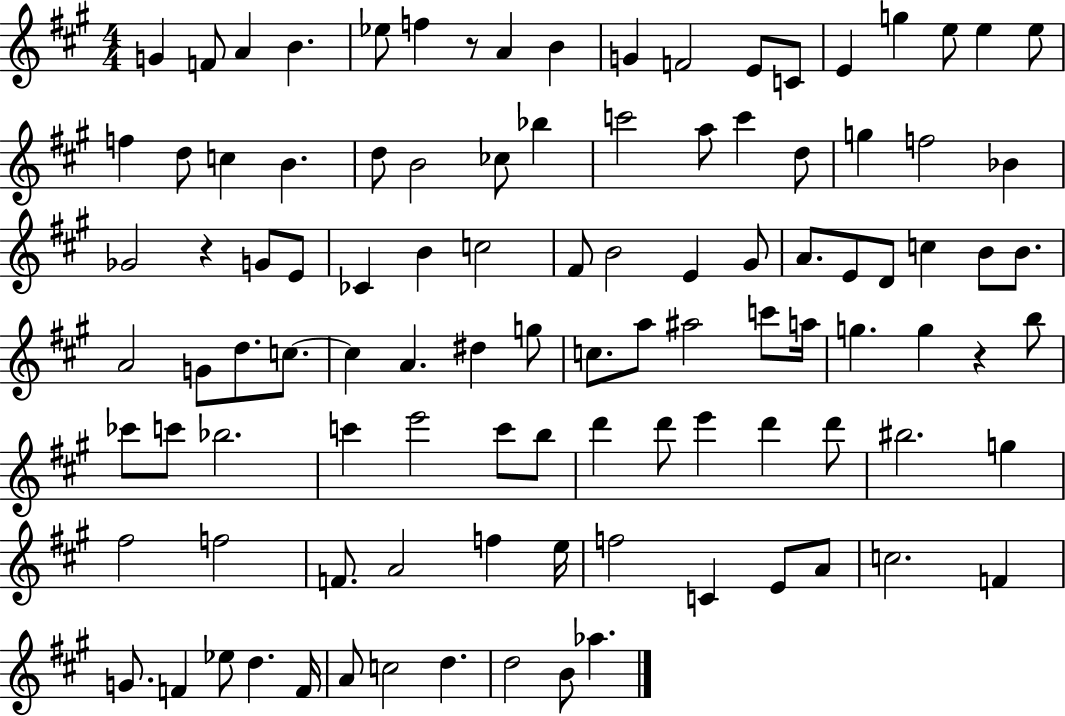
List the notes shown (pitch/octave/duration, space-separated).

G4/q F4/e A4/q B4/q. Eb5/e F5/q R/e A4/q B4/q G4/q F4/h E4/e C4/e E4/q G5/q E5/e E5/q E5/e F5/q D5/e C5/q B4/q. D5/e B4/h Cb5/e Bb5/q C6/h A5/e C6/q D5/e G5/q F5/h Bb4/q Gb4/h R/q G4/e E4/e Cb4/q B4/q C5/h F#4/e B4/h E4/q G#4/e A4/e. E4/e D4/e C5/q B4/e B4/e. A4/h G4/e D5/e. C5/e. C5/q A4/q. D#5/q G5/e C5/e. A5/e A#5/h C6/e A5/s G5/q. G5/q R/q B5/e Cb6/e C6/e Bb5/h. C6/q E6/h C6/e B5/e D6/q D6/e E6/q D6/q D6/e B#5/h. G5/q F#5/h F5/h F4/e. A4/h F5/q E5/s F5/h C4/q E4/e A4/e C5/h. F4/q G4/e. F4/q Eb5/e D5/q. F4/s A4/e C5/h D5/q. D5/h B4/e Ab5/q.